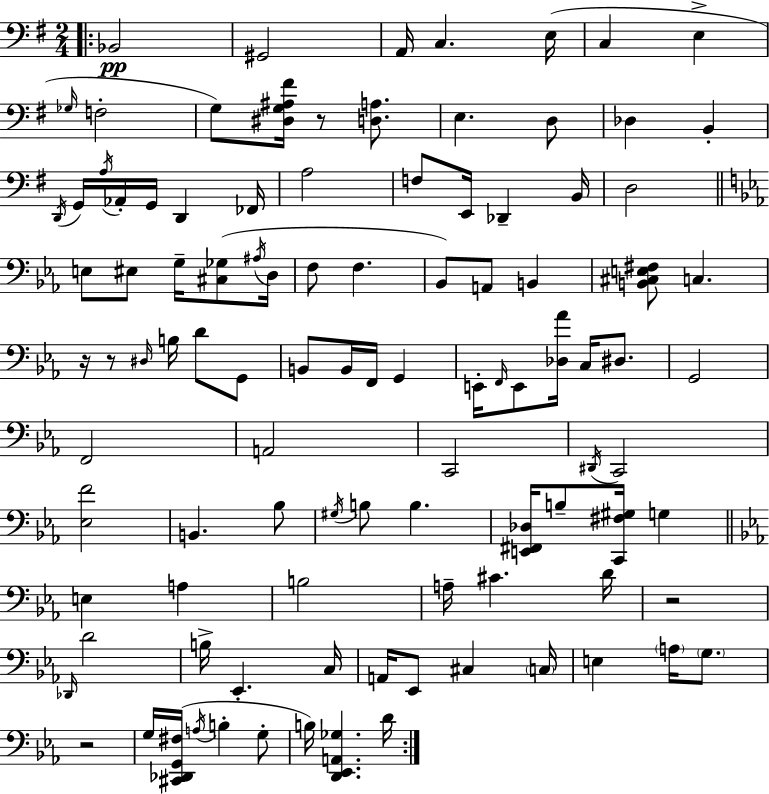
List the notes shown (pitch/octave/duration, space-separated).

Bb2/h G#2/h A2/s C3/q. E3/s C3/q E3/q {Gb3/s} F3/h G3/e [D#3,G3,A#3,F#4]/s R/e [D3,A3]/e. E3/q. D3/e Db3/q B2/q {D2/s} G2/s {A3/s} Ab2/s G2/s D2/q Fb2/s A3/h F3/e E2/s Db2/q B2/s D3/h E3/e E#3/e G3/s [C#3,Gb3]/e {A#3/s} D3/s F3/e F3/q. Bb2/e A2/e B2/q [B2,C#3,E3,F#3]/e C3/q. R/s R/e {D#3/s} B3/s D4/e G2/e B2/e B2/s F2/s G2/q E2/s {F2/s} E2/e [Db3,Ab4]/s C3/s D#3/e. G2/h F2/h A2/h C2/h {D#2/s} C2/h [Eb3,F4]/h B2/q. Bb3/e {G#3/s} B3/e B3/q. [E2,F#2,Db3]/s B3/e [C2,F#3,G#3]/s G3/q E3/q A3/q B3/h A3/s C#4/q. D4/s R/h {Db2/s} D4/h B3/s Eb2/q. C3/s A2/s Eb2/e C#3/q C3/s E3/q A3/s G3/e. R/h G3/s [C#2,Db2,G2,F#3]/s {A3/s} B3/q G3/e B3/s [D2,Eb2,A2,Gb3]/q. D4/s